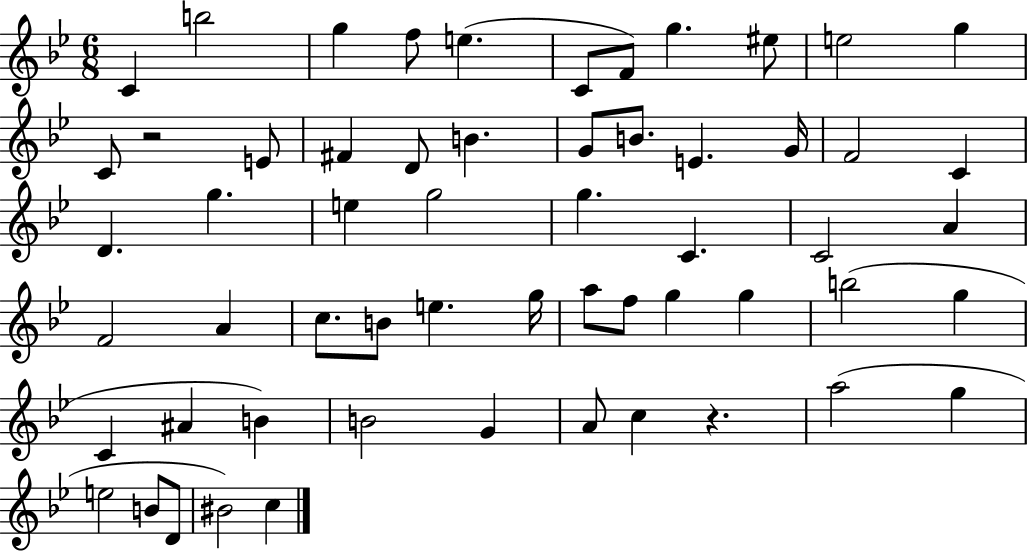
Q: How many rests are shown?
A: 2